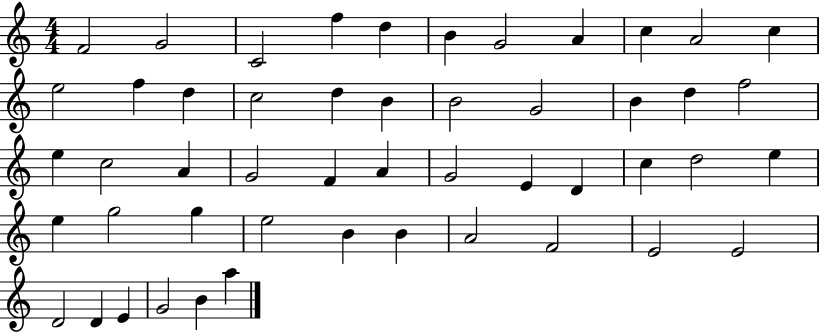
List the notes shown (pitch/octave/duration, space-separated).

F4/h G4/h C4/h F5/q D5/q B4/q G4/h A4/q C5/q A4/h C5/q E5/h F5/q D5/q C5/h D5/q B4/q B4/h G4/h B4/q D5/q F5/h E5/q C5/h A4/q G4/h F4/q A4/q G4/h E4/q D4/q C5/q D5/h E5/q E5/q G5/h G5/q E5/h B4/q B4/q A4/h F4/h E4/h E4/h D4/h D4/q E4/q G4/h B4/q A5/q